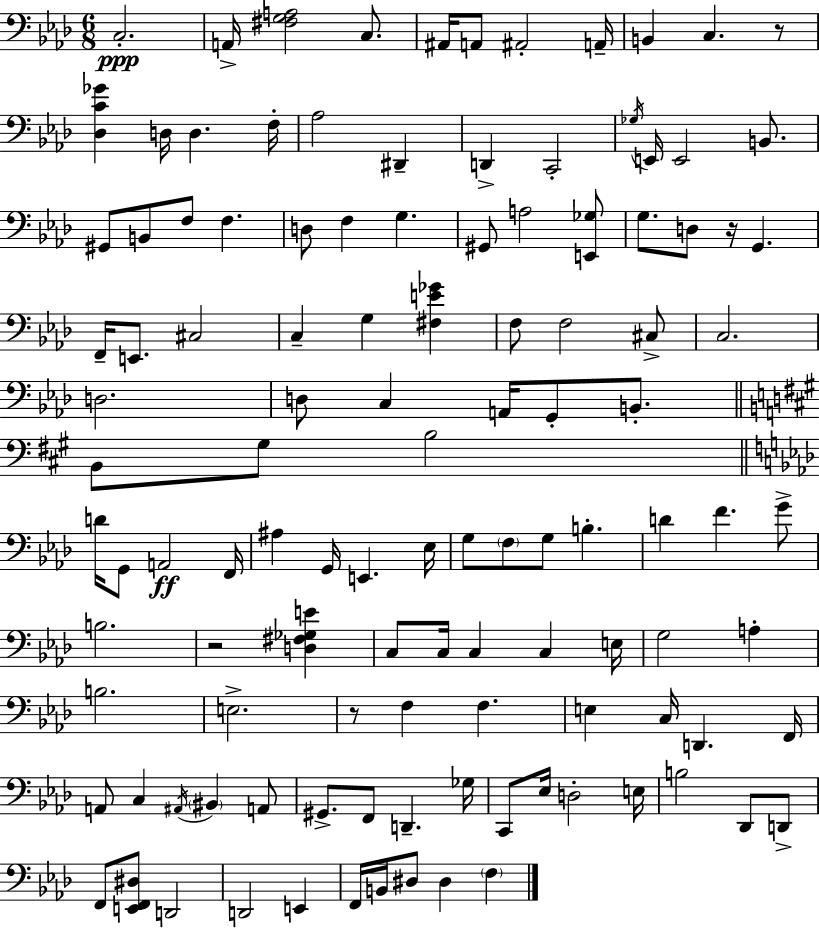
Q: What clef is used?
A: bass